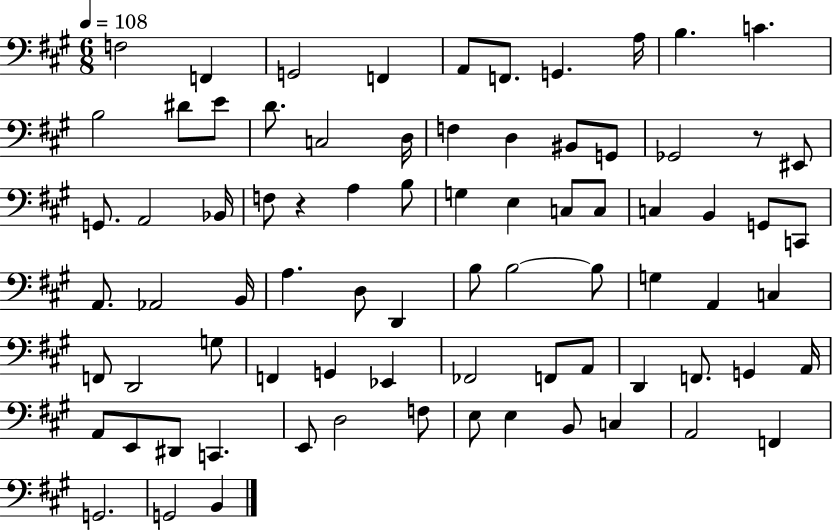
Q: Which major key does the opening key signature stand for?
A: A major